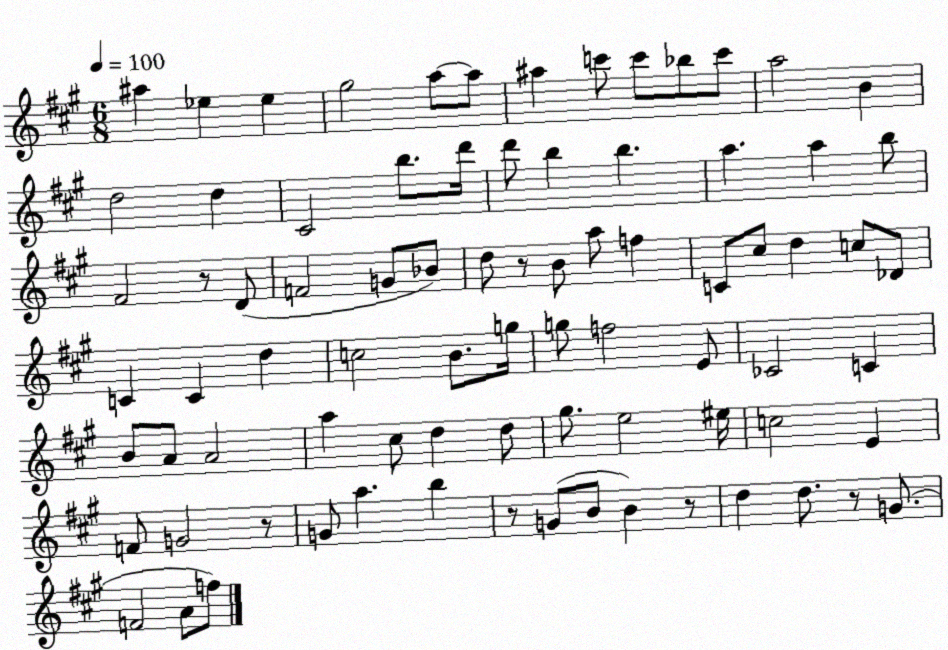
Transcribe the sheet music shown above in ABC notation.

X:1
T:
M:6/8
L:1/8
Q:1/4=100
K:A
^a2 _e2 _e2 | g4 a- a | ^a2 =c' =c' _b =c' | a4 B2 |
d4 d2 | C4 b3/2 d'/2 | d' b2 b3 | a3 a2 b |
F4 z (D | =F4 =G _B) | d z B a =f2 | =C ^c d2 =c _D |
=C2 =C2 d2 | =c4 B3/2 =g/2 | =g =f4 E | _C4 =C2 |
B A A4 | a2 c d2 d | g3/2 e4 ^e/2 | =c4 E2 |
=F =G4 z | =G a3 b2 | z (=G B B2) z | d2 d3/2 z (=G3/2 |
=F4 A =f) |]